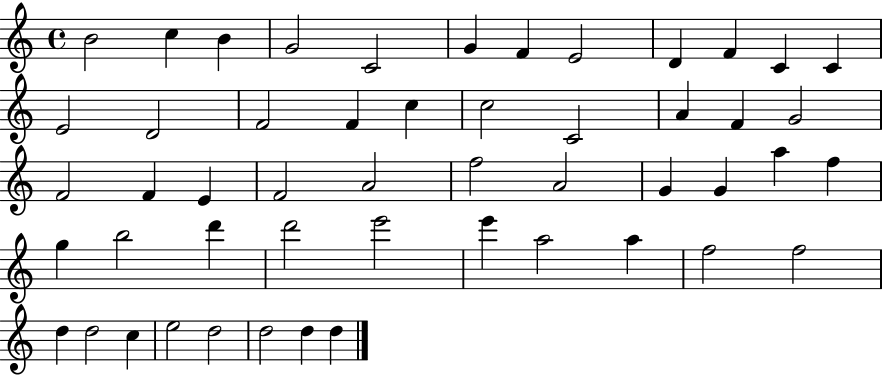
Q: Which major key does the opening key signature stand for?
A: C major